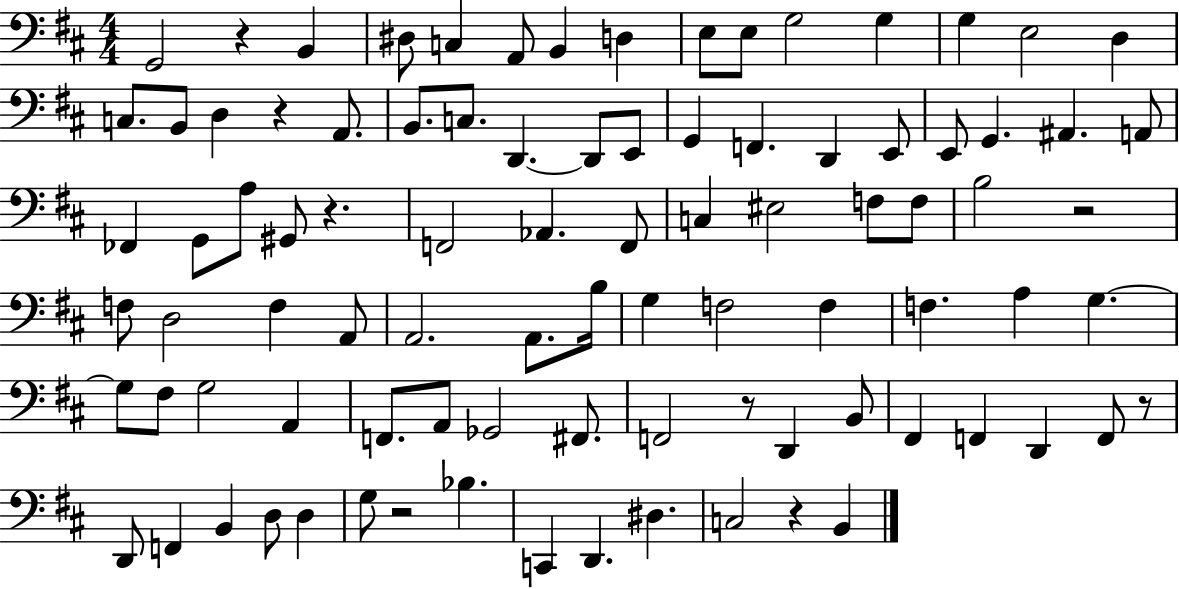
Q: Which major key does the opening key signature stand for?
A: D major